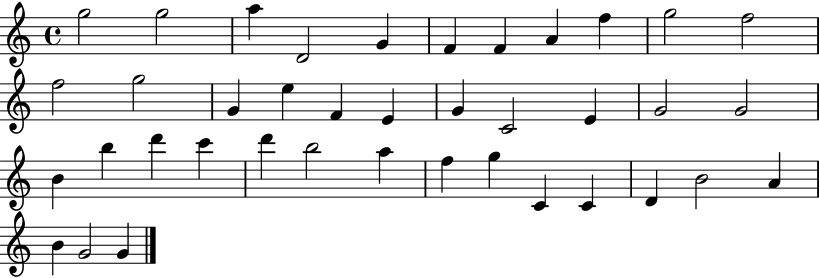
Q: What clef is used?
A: treble